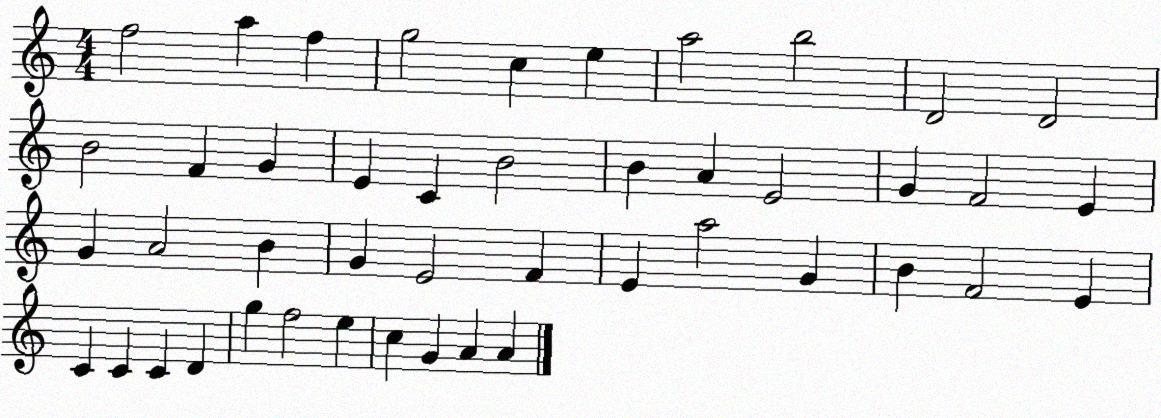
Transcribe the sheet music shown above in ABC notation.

X:1
T:
M:4/4
L:1/8
K:C
f4 a2 f2 | g4 c2 e2 | a4 b4 | D4 D4 |
B4 F2 G2 | E2 C2 B4 | B2 A2 E4 | G2 F4 E2 |
G2 A4 B2 | G2 E4 F2 | E2 a4 G2 | B2 F4 E2 |
C2 C2 C2 D2 | g2 f4 e2 | c2 G2 A2 A2 |]